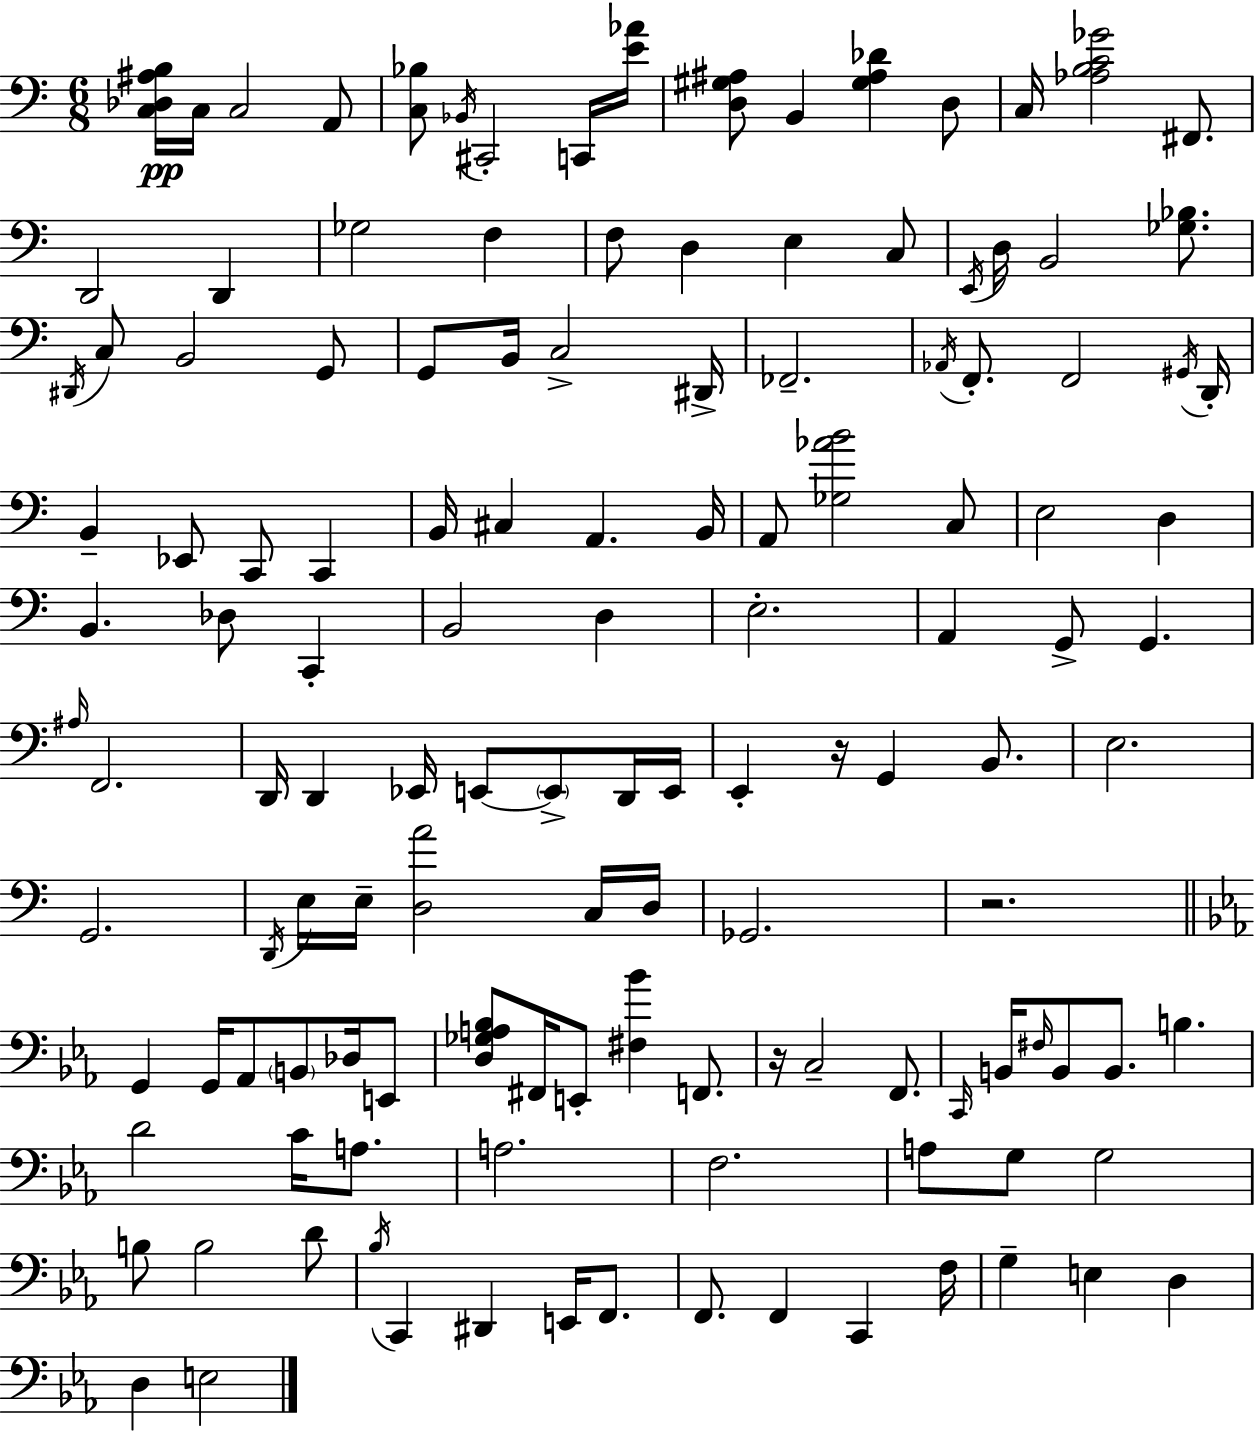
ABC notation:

X:1
T:
M:6/8
L:1/8
K:C clef=bass
!pp![C,_D,^A,B,]/2 C,/2 C,4 =A,, | [C,_B,] {/_B,,/2} .^C,,4 =C,,/2 [E_A]/2 | [D,^G,^A,] B,,2 [^G,^A,_D]2 =D, | C,/2 [_A,B,C_G]4 ^F,,3/2 |
D,,4 D,,2 | _G,4 F,2 | F, D,2 E,2 C, | {/E,,/2} D,/2 B,,4 [_G,_B,]3/2 |
{/^D,,/2} C, B,,4 G,, | G,, B,,/2 !accent!C,4 !accent!^D,,/2 | !tenuto!_F,,6 | {/_A,,/2} .F,,3/2 F,,4 {/^G,,/2} .D,,/2 |
!tenuto!B,,2 _E,, C,, C,,2 | B,,/2 ^C,2 A,,3 B,,/2 | A,, [_G,_AB]4 C, | E,4 D,2 |
B,,3 _D, .C,,2 | B,,4 D,2 | .E,6 | A,,2 !accent!G,, G,,3 |
{^A,/2} F,,6 | D,,/2 D,,2 _E,,/2 =E,,- !accent!=E,, D,,/2 =E,,/2 | .E,,2 z/2 G,,2 B,,3/2 | E,6 |
G,,6 | {/D,,/2} E,/2 !tenuto!E,/2 [D,A]4 C,/2 D,/2 | _G,,6 | z6 ||
K:Eb clef=bass
G,,2 G,,/2 A,, =B,, _D,/2 =E,, | [D,_G,=A,B,] ^F,,/2 .=E,, [^F,B]2 =F,,3/2 | z/2 !tenuto!C,4 F,,3/2 | {C,,/2} =B,,/2 {^F,/2} =B,, =B,,3/2 =B,3 |
D4 C/2 =A,3/2 | =A,6 | F,6 | =A, G, G,4 |
=B, =B,4 D | {/B,/2} C,,2 ^D,,2 =E,,/2 F,,3/2 | F,,3/2 F,,2 C,,2 F,/2 | !tenuto!G,2 =E,2 D,2 |
D,2 =E,4 |]